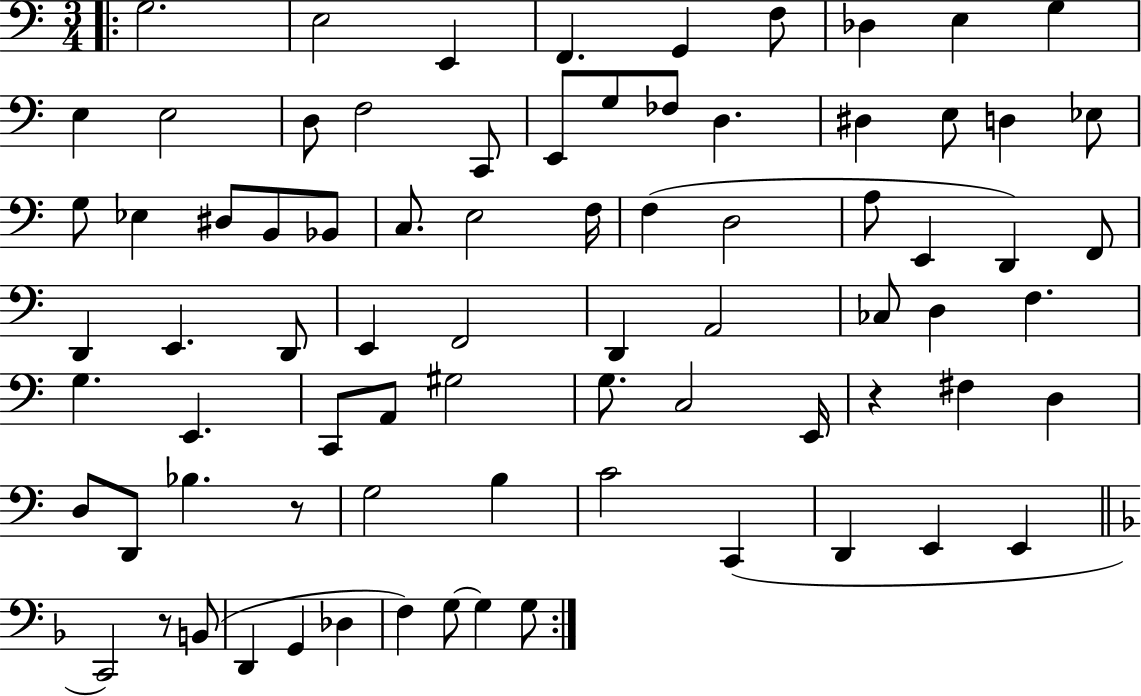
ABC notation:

X:1
T:
M:3/4
L:1/8
K:C clef=bass
|: G,6 | E,4 E,,2 | F,,3 G,,2 F, | _D,2 E,2 G,2 |
E,2 E,4 | D, F,4 C,, | E,, G, _F, D,3 | ^D,2 E, =D,2 _E, |
G, _E,2 ^D, B,, _B,, | C,3/2 E,4 F,/2 | (F,2 D,4 | A, E,,2 D,,2) F,, |
D,,2 E,,3 D,, | E,,2 F,,4 | D,,2 A,,4 | _C, D,2 F,3 |
G,3 E,,3 | C,, A,, ^G,4 | G,3/2 C,4 E,,/2 | z2 ^F,2 D,2 |
D, D,, _B,3 z | G,4 B,2 | C4 (C,,2 | D,,2 E,,2 E,,2 ||
K:F clef=bass
C,,4) z (=B,, | D,,2 G,,2 _D,2 | F,2) G,- G,2 G, :|